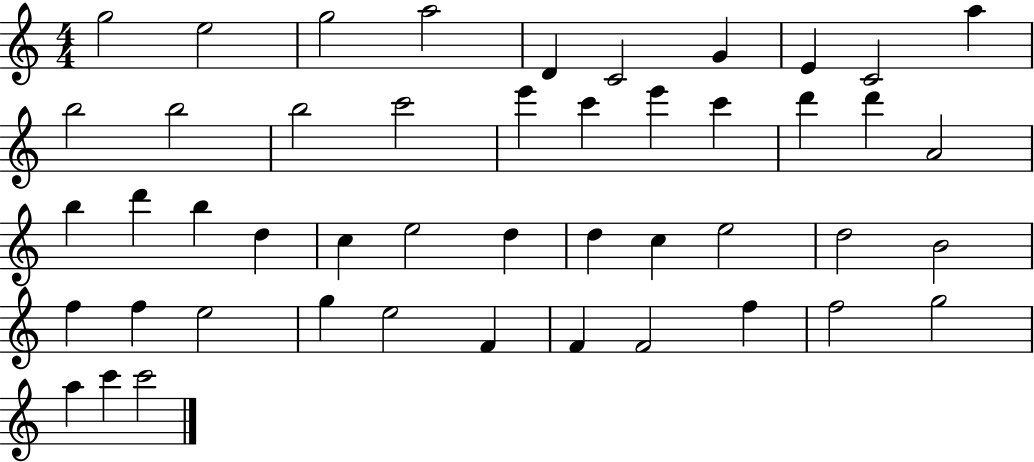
{
  \clef treble
  \numericTimeSignature
  \time 4/4
  \key c \major
  g''2 e''2 | g''2 a''2 | d'4 c'2 g'4 | e'4 c'2 a''4 | \break b''2 b''2 | b''2 c'''2 | e'''4 c'''4 e'''4 c'''4 | d'''4 d'''4 a'2 | \break b''4 d'''4 b''4 d''4 | c''4 e''2 d''4 | d''4 c''4 e''2 | d''2 b'2 | \break f''4 f''4 e''2 | g''4 e''2 f'4 | f'4 f'2 f''4 | f''2 g''2 | \break a''4 c'''4 c'''2 | \bar "|."
}